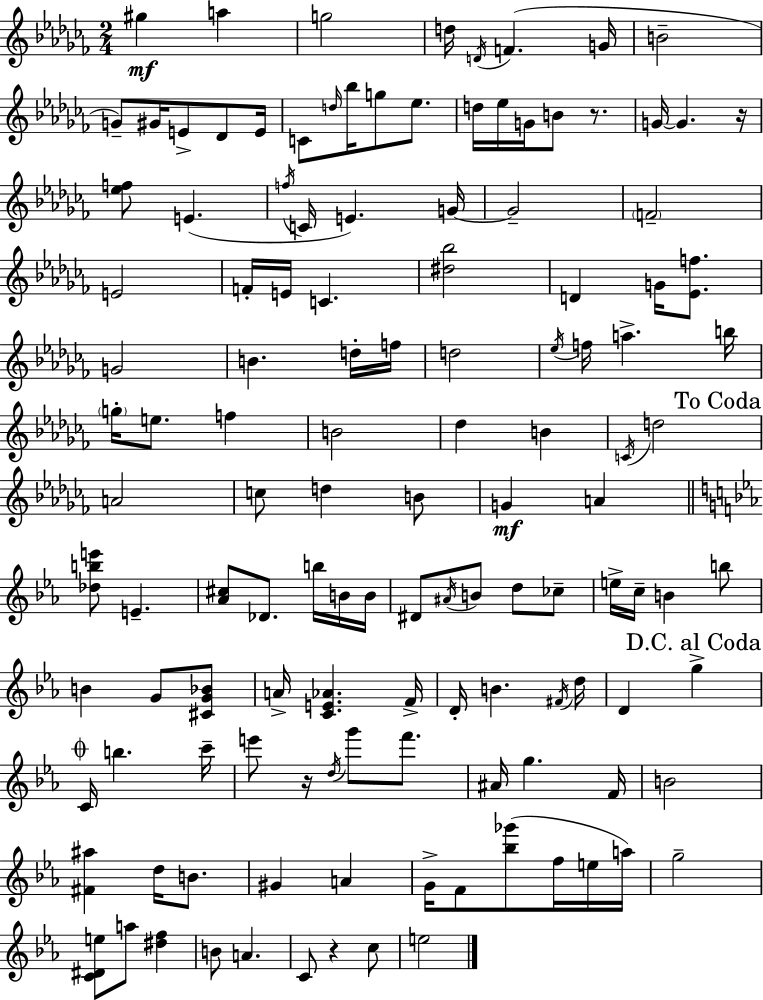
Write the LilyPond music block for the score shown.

{
  \clef treble
  \numericTimeSignature
  \time 2/4
  \key aes \minor
  gis''4\mf a''4 | g''2 | d''16 \acciaccatura { d'16 } f'4.( g'16 | b'2-- | \break g'8--) gis'16 e'8-> des'8 e'16 | c'8 \grace { d''16 } bes''16 g''8 ees''8. | d''16 ees''16 g'16 b'8 r8. | g'16~ g'4. r16 | \break <ees'' f''>8 e'4.( | \acciaccatura { f''16 } c'16 e'4.) g'16~ | g'2-- | \parenthesize f'2-- | \break e'2 | f'16-. e'16 c'4. | <dis'' bes''>2 | d'4 g'16 <ees' f''>8. | \break g'2 | b'4. d''16-. f''16 | d''2 | \acciaccatura { ees''16 } f''16 a''4.-> b''16 | \break \parenthesize g''16-. e''8. f''4 | b'2 | des''4 b'4 | \acciaccatura { c'16 } d''2 | \break \once \override Score.RehearsalMark.break-visibility = #begin-of-line-invisible \once \override Score.RehearsalMark.self-alignment-X = #RIGHT \mark "To Coda" a'2 | c''8 d''4 b'8 | g'4\mf a'4 | \bar "||" \break \key c \minor <des'' b'' e'''>8 e'4.-- | <aes' cis''>8 des'8. b''16 b'16 b'16 | dis'8 \acciaccatura { ais'16 } b'8 d''8 ces''8-- | e''16-> c''16-- b'4 b''8 | \break b'4 g'8 <cis' g' bes'>8 | a'16-> <c' e' aes'>4. f'16-> | d'16-. b'4. \acciaccatura { fis'16 } d''16 | d'4 g''4-> | \break \once \override Score.RehearsalMark.break-visibility = #begin-of-line-invisible \once \override Score.RehearsalMark.self-alignment-X = #RIGHT \mark "D.C. al Coda" <>^\markup { \musicglyph "scripts.coda" } c'16 b''4. c'''16-- | e'''8 r16 \acciaccatura { d''16 } g'''8 f'''8. | ais'16 g''4. f'16 | b'2 | \break <fis' ais''>4 d''16 b'8. | gis'4 a'4 | g'16-> f'8 <bes'' ges'''>8( f''16 e''16 a''16) | g''2-- | \break <c' dis' e''>8 a''8 <dis'' f''>4 | b'8 a'4. | c'8 r4 c''8 | e''2 | \break \bar "|."
}